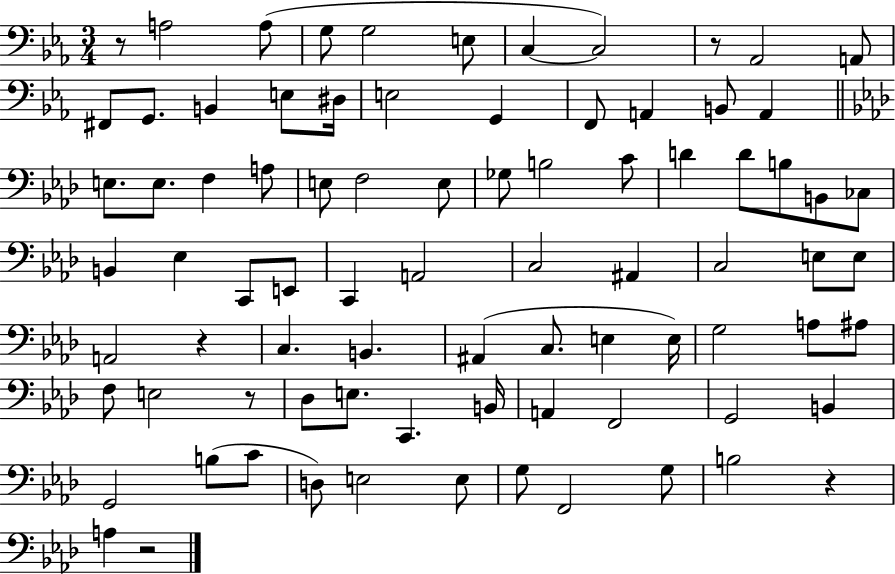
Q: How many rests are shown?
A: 6